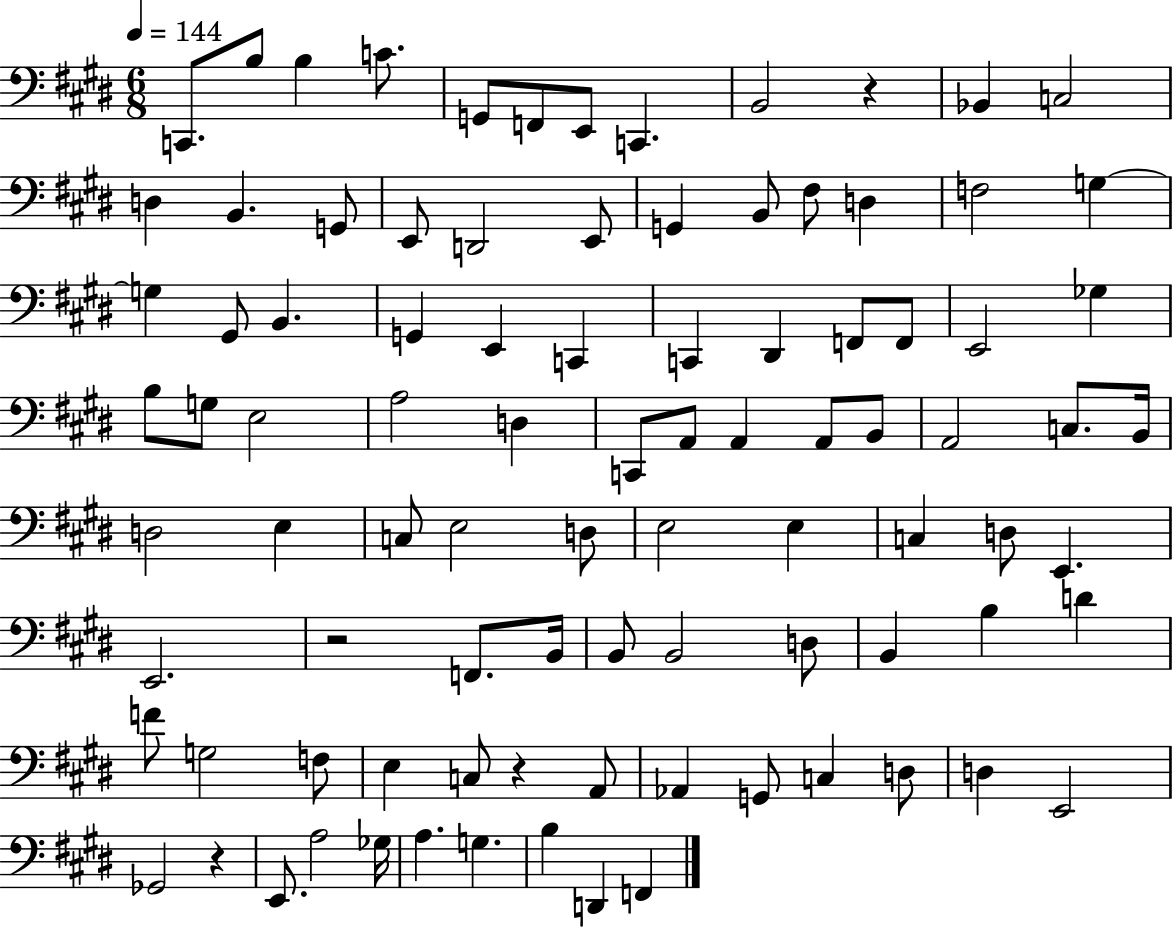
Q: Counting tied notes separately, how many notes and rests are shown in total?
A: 92